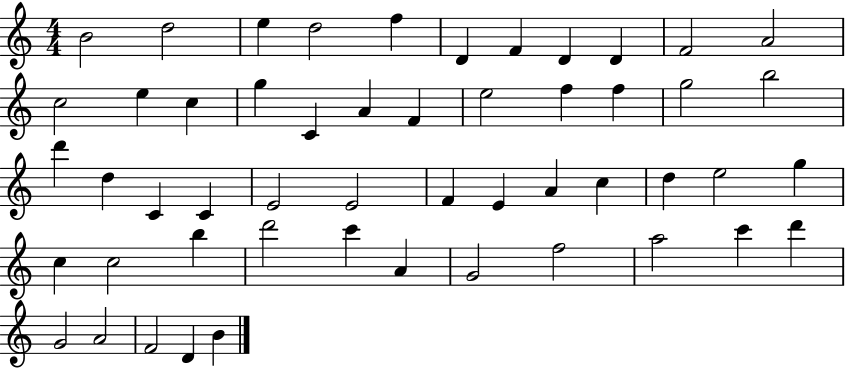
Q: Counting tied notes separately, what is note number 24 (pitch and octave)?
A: D6